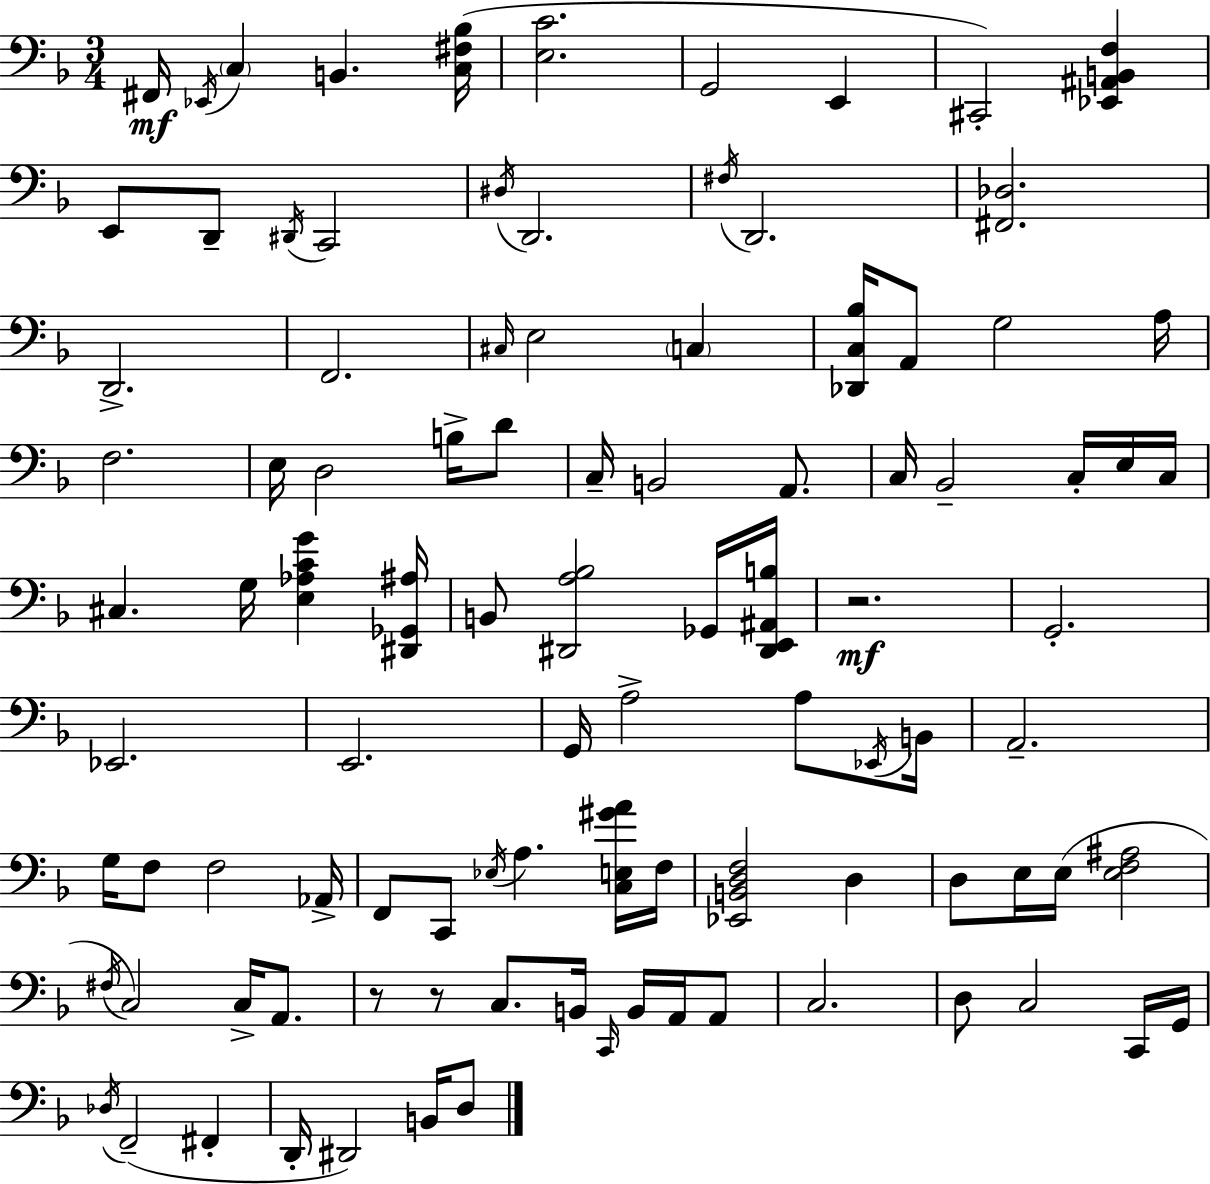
{
  \clef bass
  \numericTimeSignature
  \time 3/4
  \key f \major
  fis,16\mf \acciaccatura { ees,16 } \parenthesize c4 b,4. <c fis bes>16( | <e c'>2. | g,2 e,4 | cis,2-.) <ees, ais, b, f>4 | \break e,8 d,8-- \acciaccatura { dis,16 } c,2 | \acciaccatura { dis16 } d,2. | \acciaccatura { fis16 } d,2. | <fis, des>2. | \break d,2.-> | f,2. | \grace { cis16 } e2 \parenthesize c4 | <des, c bes>16 a,8 g2 a16 | \break f2. | e16 d2 b16-> d'8 | c16-- b,2 a,8. | c16 bes,2-- c16-. e16 c16 | \break cis4. g16 <e aes c' g'>4 <dis, ges, ais>16 | b,8 <dis, a bes>2 ges,16 <dis, e, ais, b>16 | r2.\mf | g,2.-. | \break ees,2. | e,2. | g,16 a2-> a8 \acciaccatura { ees,16 } b,16 | a,2.-- | \break g16 f8 f2 aes,16-> | f,8 c,8 \acciaccatura { ees16 } a4. <c e gis' a'>16 f16 | <ees, b, d f>2 d4 | d8 e16 e16( <e f ais>2 | \break \acciaccatura { fis16 } c2) c16-> a,8. | r8 r8 c8. b,16 \grace { c,16 } b,16 a,16 a,8 | c2. | d8 c2 c,16 g,16 | \break \acciaccatura { des16 } f,2--( fis,4-. | d,16-. dis,2) b,16 d8 | \bar "|."
}